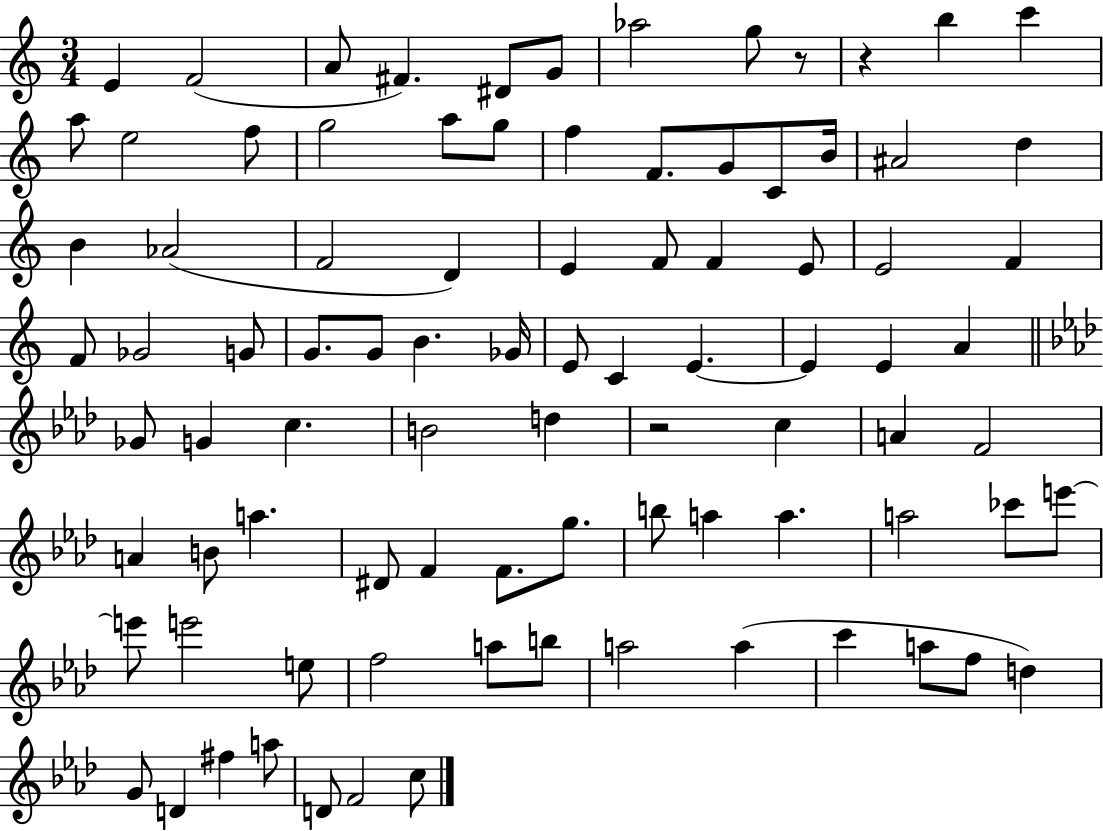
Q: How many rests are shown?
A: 3